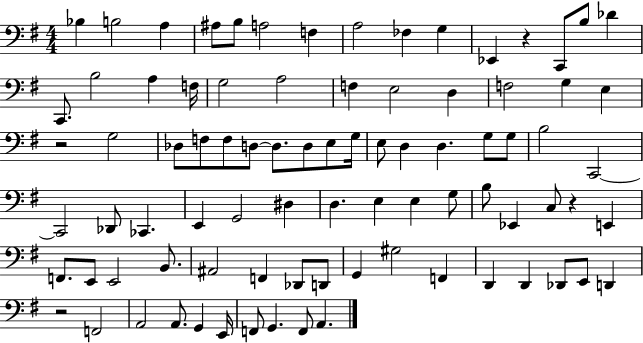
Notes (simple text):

Bb3/q B3/h A3/q A#3/e B3/e A3/h F3/q A3/h Fb3/q G3/q Eb2/q R/q C2/e B3/e Db4/q C2/e. B3/h A3/q F3/s G3/h A3/h F3/q E3/h D3/q F3/h G3/q E3/q R/h G3/h Db3/e F3/e F3/e D3/e D3/e. D3/e E3/e G3/s E3/e D3/q D3/q. G3/e G3/e B3/h C2/h C2/h Db2/e Cb2/q. E2/q G2/h D#3/q D3/q. E3/q E3/q G3/e B3/e Eb2/q C3/e R/q E2/q F2/e. E2/e E2/h B2/e. A#2/h F2/q Db2/e D2/e G2/q G#3/h F2/q D2/q D2/q Db2/e E2/e D2/q R/h F2/h A2/h A2/e. G2/q E2/s F2/e G2/q. F2/e A2/q.